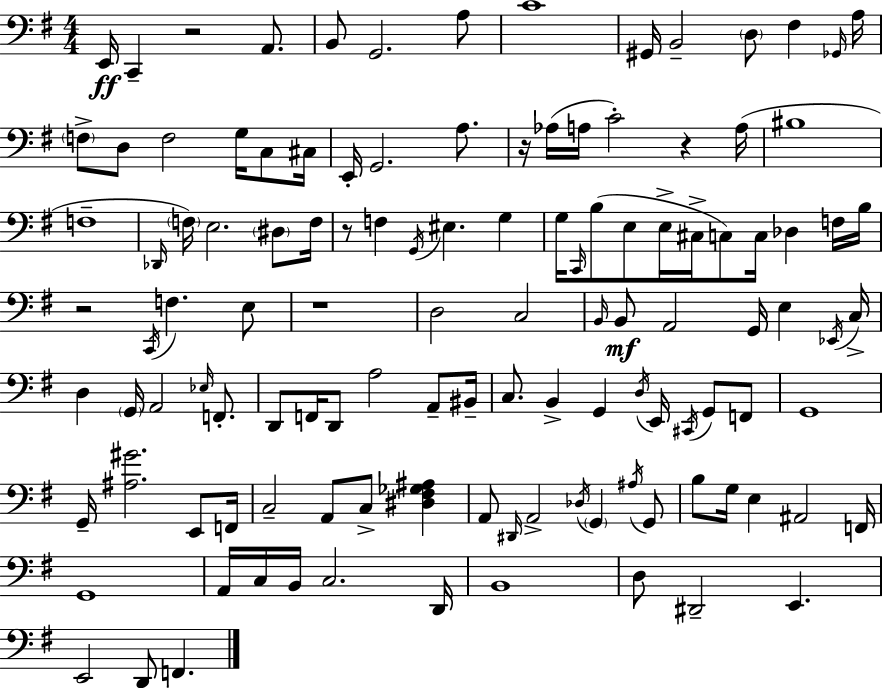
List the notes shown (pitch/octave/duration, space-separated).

E2/s C2/q R/h A2/e. B2/e G2/h. A3/e C4/w G#2/s B2/h D3/e F#3/q {Gb2/s} A3/s F3/e D3/e F3/h G3/s C3/e C#3/s E2/s G2/h. A3/e. R/s Ab3/s A3/s C4/h R/q A3/s B#3/w F3/w {Db2/s} F3/s E3/h. D#3/e F3/s R/e F3/q {G2/s} E#3/q. G3/q G3/s {C2/s} B3/e E3/e E3/s C#3/s C3/e C3/s Db3/q F3/s B3/s R/h {C2/s} F3/q. E3/e R/w D3/h C3/h {B2/s} B2/e A2/h G2/s E3/q {Eb2/s} C3/s D3/q G2/s A2/h {Eb3/s} F2/e. D2/e F2/s D2/e A3/h A2/e B#2/s C3/e. B2/q G2/q {D3/s} E2/s {C#2/s} G2/e F2/e G2/w G2/s [A#3,G#4]/h. E2/e F2/s C3/h A2/e C3/e [D#3,F#3,Gb3,A#3]/q A2/e {D#2/s} A2/h {Db3/s} G2/q {A#3/s} G2/e B3/e G3/s E3/q A#2/h F2/s G2/w A2/s C3/s B2/s C3/h. D2/s B2/w D3/e D#2/h E2/q. E2/h D2/e F2/q.